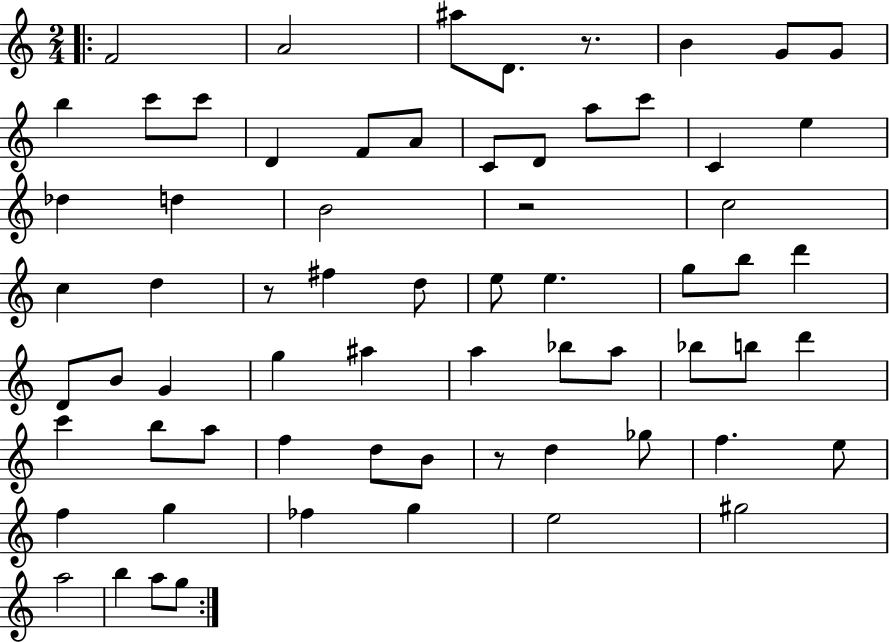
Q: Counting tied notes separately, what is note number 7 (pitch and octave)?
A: G4